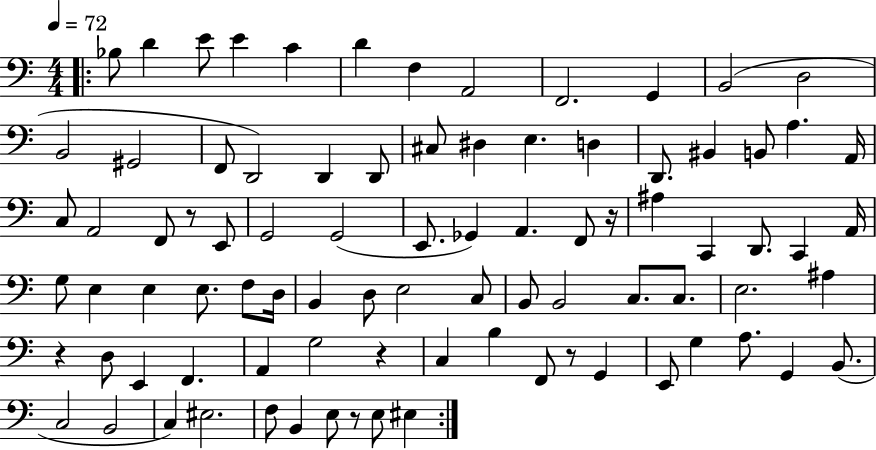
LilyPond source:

{
  \clef bass
  \numericTimeSignature
  \time 4/4
  \key c \major
  \tempo 4 = 72
  \repeat volta 2 { \bar ".|:" bes8 d'4 e'8 e'4 c'4 | d'4 f4 a,2 | f,2. g,4 | b,2( d2 | \break b,2 gis,2 | f,8 d,2) d,4 d,8 | cis8 dis4 e4. d4 | d,8. bis,4 b,8 a4. a,16 | \break c8 a,2 f,8 r8 e,8 | g,2 g,2( | e,8. ges,4) a,4. f,8 r16 | ais4 c,4 d,8. c,4 a,16 | \break g8 e4 e4 e8. f8 d16 | b,4 d8 e2 c8 | b,8 b,2 c8. c8. | e2. ais4 | \break r4 d8 e,4 f,4. | a,4 g2 r4 | c4 b4 f,8 r8 g,4 | e,8 g4 a8. g,4 b,8.( | \break c2 b,2 | c4) eis2. | f8 b,4 e8 r8 e8 eis4 | }
}